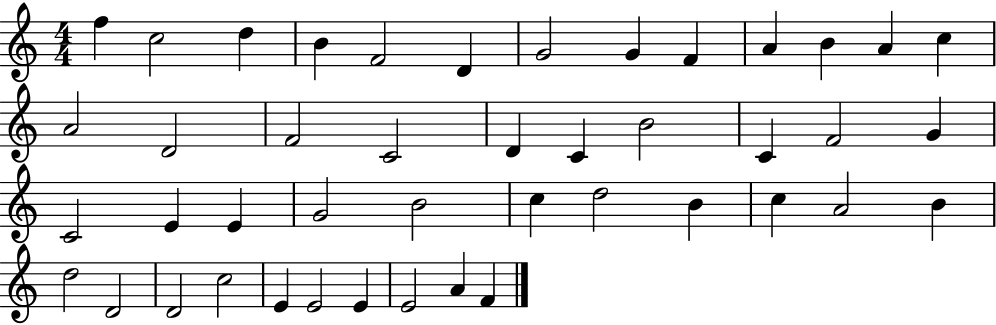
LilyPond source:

{
  \clef treble
  \numericTimeSignature
  \time 4/4
  \key c \major
  f''4 c''2 d''4 | b'4 f'2 d'4 | g'2 g'4 f'4 | a'4 b'4 a'4 c''4 | \break a'2 d'2 | f'2 c'2 | d'4 c'4 b'2 | c'4 f'2 g'4 | \break c'2 e'4 e'4 | g'2 b'2 | c''4 d''2 b'4 | c''4 a'2 b'4 | \break d''2 d'2 | d'2 c''2 | e'4 e'2 e'4 | e'2 a'4 f'4 | \break \bar "|."
}